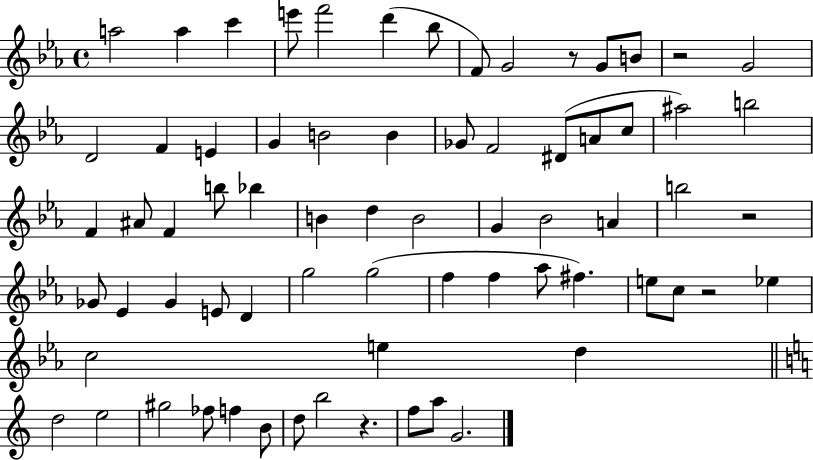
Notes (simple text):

A5/h A5/q C6/q E6/e F6/h D6/q Bb5/e F4/e G4/h R/e G4/e B4/e R/h G4/h D4/h F4/q E4/q G4/q B4/h B4/q Gb4/e F4/h D#4/e A4/e C5/e A#5/h B5/h F4/q A#4/e F4/q B5/e Bb5/q B4/q D5/q B4/h G4/q Bb4/h A4/q B5/h R/h Gb4/e Eb4/q Gb4/q E4/e D4/q G5/h G5/h F5/q F5/q Ab5/e F#5/q. E5/e C5/e R/h Eb5/q C5/h E5/q D5/q D5/h E5/h G#5/h Fb5/e F5/q B4/e D5/e B5/h R/q. F5/e A5/e G4/h.